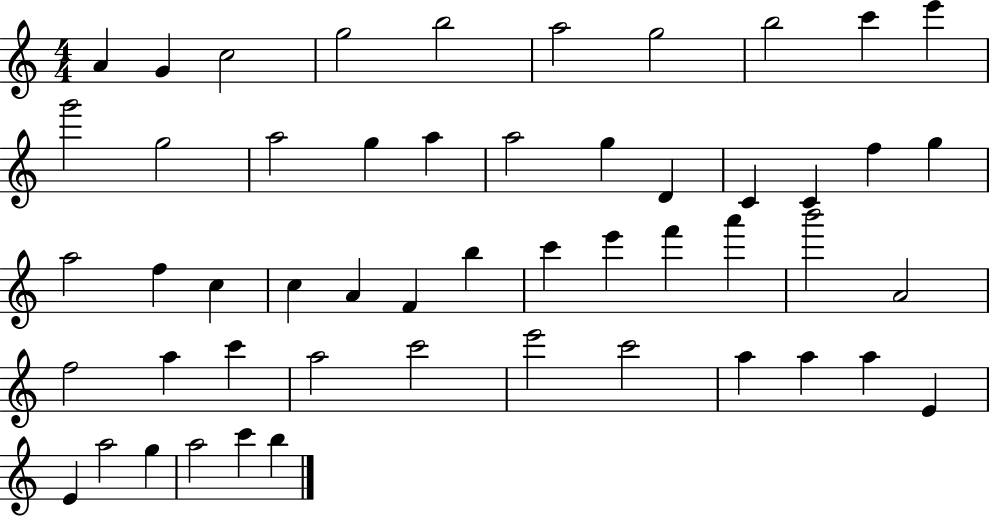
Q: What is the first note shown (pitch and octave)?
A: A4